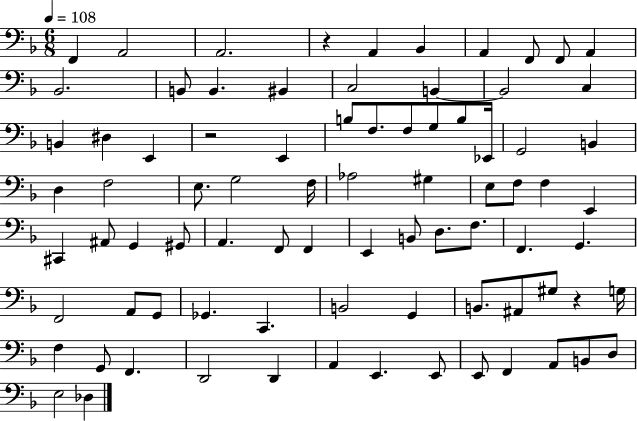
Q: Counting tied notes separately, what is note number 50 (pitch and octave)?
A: D3